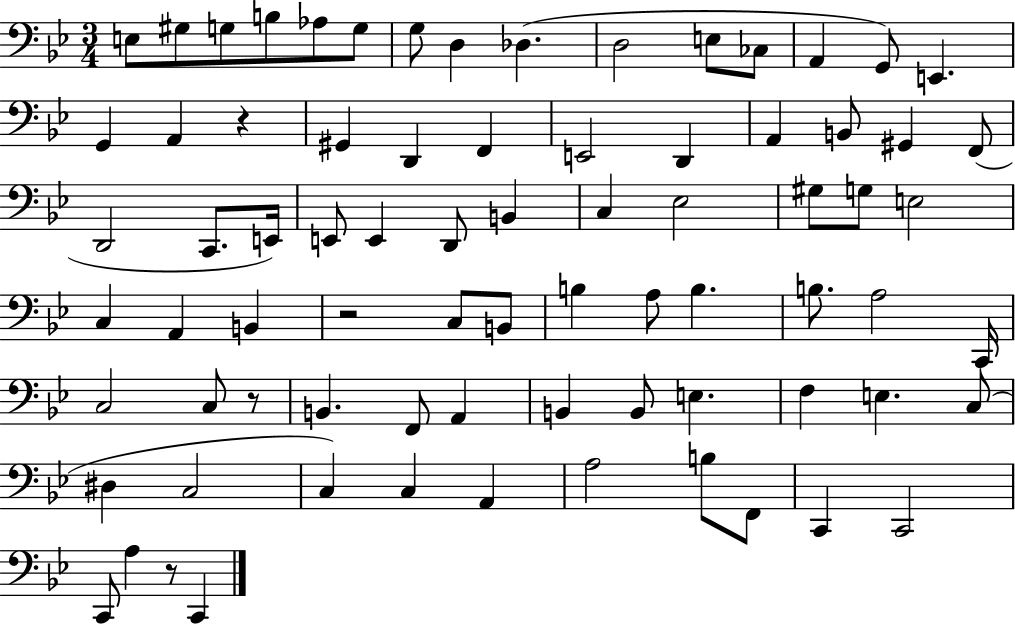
E3/e G#3/e G3/e B3/e Ab3/e G3/e G3/e D3/q Db3/q. D3/h E3/e Cb3/e A2/q G2/e E2/q. G2/q A2/q R/q G#2/q D2/q F2/q E2/h D2/q A2/q B2/e G#2/q F2/e D2/h C2/e. E2/s E2/e E2/q D2/e B2/q C3/q Eb3/h G#3/e G3/e E3/h C3/q A2/q B2/q R/h C3/e B2/e B3/q A3/e B3/q. B3/e. A3/h C2/s C3/h C3/e R/e B2/q. F2/e A2/q B2/q B2/e E3/q. F3/q E3/q. C3/e D#3/q C3/h C3/q C3/q A2/q A3/h B3/e F2/e C2/q C2/h C2/e A3/q R/e C2/q